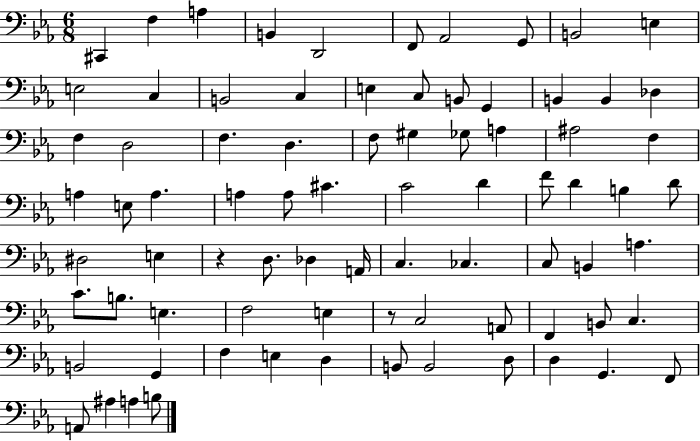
X:1
T:
M:6/8
L:1/8
K:Eb clef=bass
^C,,2 F,2 =A,2 | =B,,2 D,,4 | F,, A,,4 G,, | =B,,4 =E,2 |
=E,4 C,2 | =B,,4 C,2 | =E,2 C, =B,, G,,2 | =B,,2 =B,,2 _D,2 |
F,2 D,4 | F,3 D,3 | F, ^G,2 _G, =A,2 | ^A,4 F,2 |
=A,2 =E, =A,3 | =A,2 =A, ^C3 | C4 D2 | F D2 =B,2 D |
^D,4 =E,2 | z2 D,3/2 _D,2 =A,,/2 | C,3 _C,3 | C, =B,,2 =A,3 |
C3/2 =B,3/2 =E,3 | F,4 =E,2 | z C,4 =A,, | F,,2 =B,, C,3 |
=B,,4 G,,2 | F,2 =E,2 D,2 | =B,, =B,,4 D, | D,2 G,,3 F,, |
=A,, ^A,2 =A,2 =B, |]